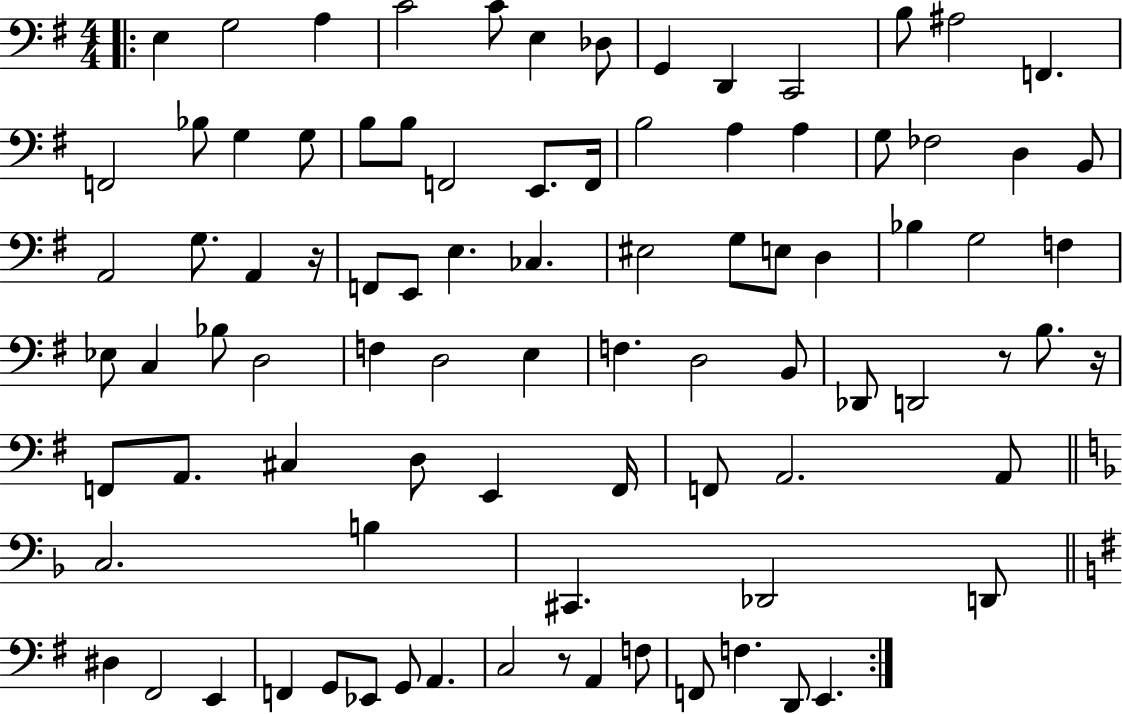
X:1
T:
M:4/4
L:1/8
K:G clef=bass
|: E,2 G,4 A,2 | C4 C E,2 _D, | G,,2 D,,2 C,,4 | B, ^A,4 =F,,3 |
=F,,4 _B, G,2 G, | B, B, =F,,4 E,,3/2 =F,,/2 | B,4 A,2 A,2 | G, _F,4 D,2 B,, |
A,,4 G,3/2 A,,2 z/2 | =F,, E,, E,3 _C,3 | ^E,4 G, =E, D,2 | _B,2 G,4 =F,2 |
_E, C,2 _B, D,4 | =F,2 D,4 E,2 | =F,3 D,4 B,, | _D,, =D,,4 z B,3/2 z/2 |
=F,, A,,3/2 ^C,2 D, E,,2 =F,,/2 | =F,, A,,6 A,, ||
K:F clef=bass
C,6 =B,2 | ^C,,3 _D,,4 =D,, ||
K:G clef=bass
^D,2 F,,4 E,,2 | =F,,2 G,, _E,, G,, A,,3 | C,4 z A,,2 =F, | =F,, =F,3 D,, E,,3 :|